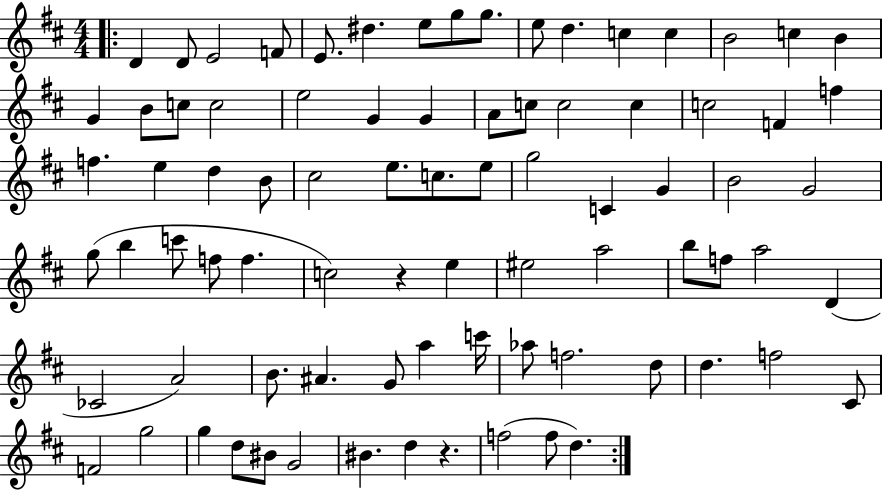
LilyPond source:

{
  \clef treble
  \numericTimeSignature
  \time 4/4
  \key d \major
  \repeat volta 2 { \bar ".|:" d'4 d'8 e'2 f'8 | e'8. dis''4. e''8 g''8 g''8. | e''8 d''4. c''4 c''4 | b'2 c''4 b'4 | \break g'4 b'8 c''8 c''2 | e''2 g'4 g'4 | a'8 c''8 c''2 c''4 | c''2 f'4 f''4 | \break f''4. e''4 d''4 b'8 | cis''2 e''8. c''8. e''8 | g''2 c'4 g'4 | b'2 g'2 | \break g''8( b''4 c'''8 f''8 f''4. | c''2) r4 e''4 | eis''2 a''2 | b''8 f''8 a''2 d'4( | \break ces'2 a'2) | b'8. ais'4. g'8 a''4 c'''16 | aes''8 f''2. d''8 | d''4. f''2 cis'8 | \break f'2 g''2 | g''4 d''8 bis'8 g'2 | bis'4. d''4 r4. | f''2( f''8 d''4.) | \break }
}